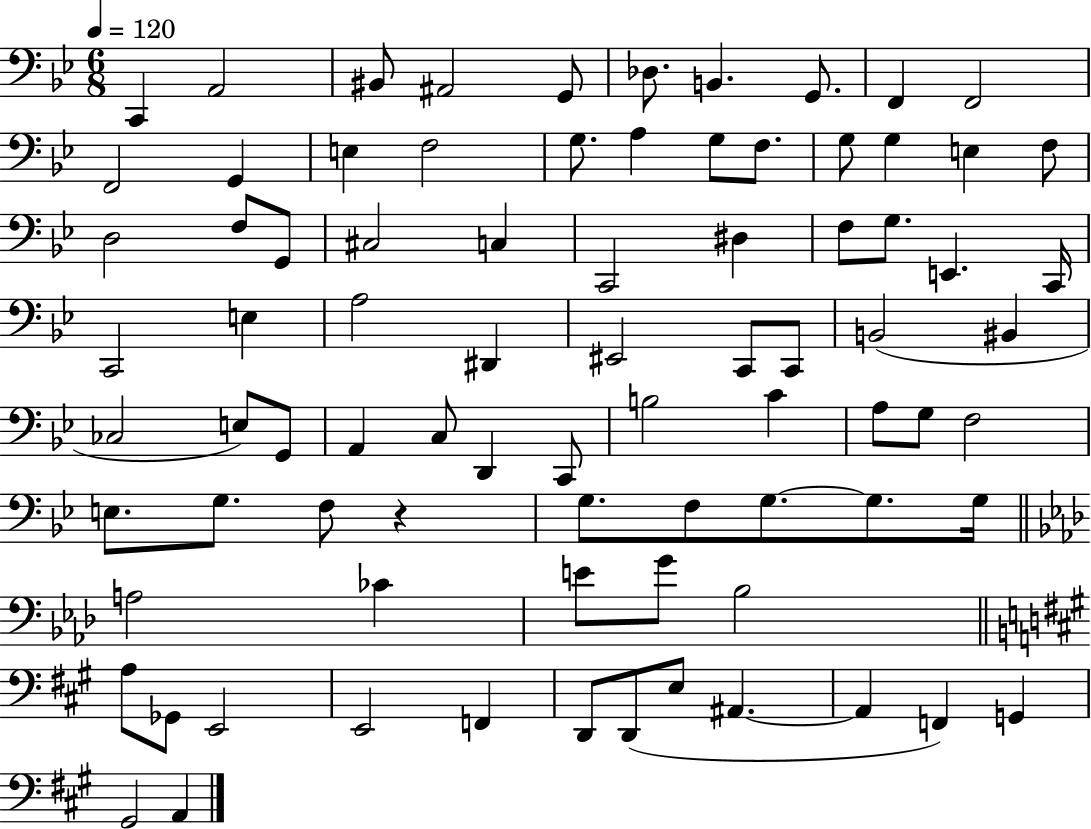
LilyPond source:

{
  \clef bass
  \numericTimeSignature
  \time 6/8
  \key bes \major
  \tempo 4 = 120
  c,4 a,2 | bis,8 ais,2 g,8 | des8. b,4. g,8. | f,4 f,2 | \break f,2 g,4 | e4 f2 | g8. a4 g8 f8. | g8 g4 e4 f8 | \break d2 f8 g,8 | cis2 c4 | c,2 dis4 | f8 g8. e,4. c,16 | \break c,2 e4 | a2 dis,4 | eis,2 c,8 c,8 | b,2( bis,4 | \break ces2 e8) g,8 | a,4 c8 d,4 c,8 | b2 c'4 | a8 g8 f2 | \break e8. g8. f8 r4 | g8. f8 g8.~ g8. g16 | \bar "||" \break \key aes \major a2 ces'4 | e'8 g'8 bes2 | \bar "||" \break \key a \major a8 ges,8 e,2 | e,2 f,4 | d,8 d,8( e8 ais,4.~ | ais,4 f,4) g,4 | \break gis,2 a,4 | \bar "|."
}